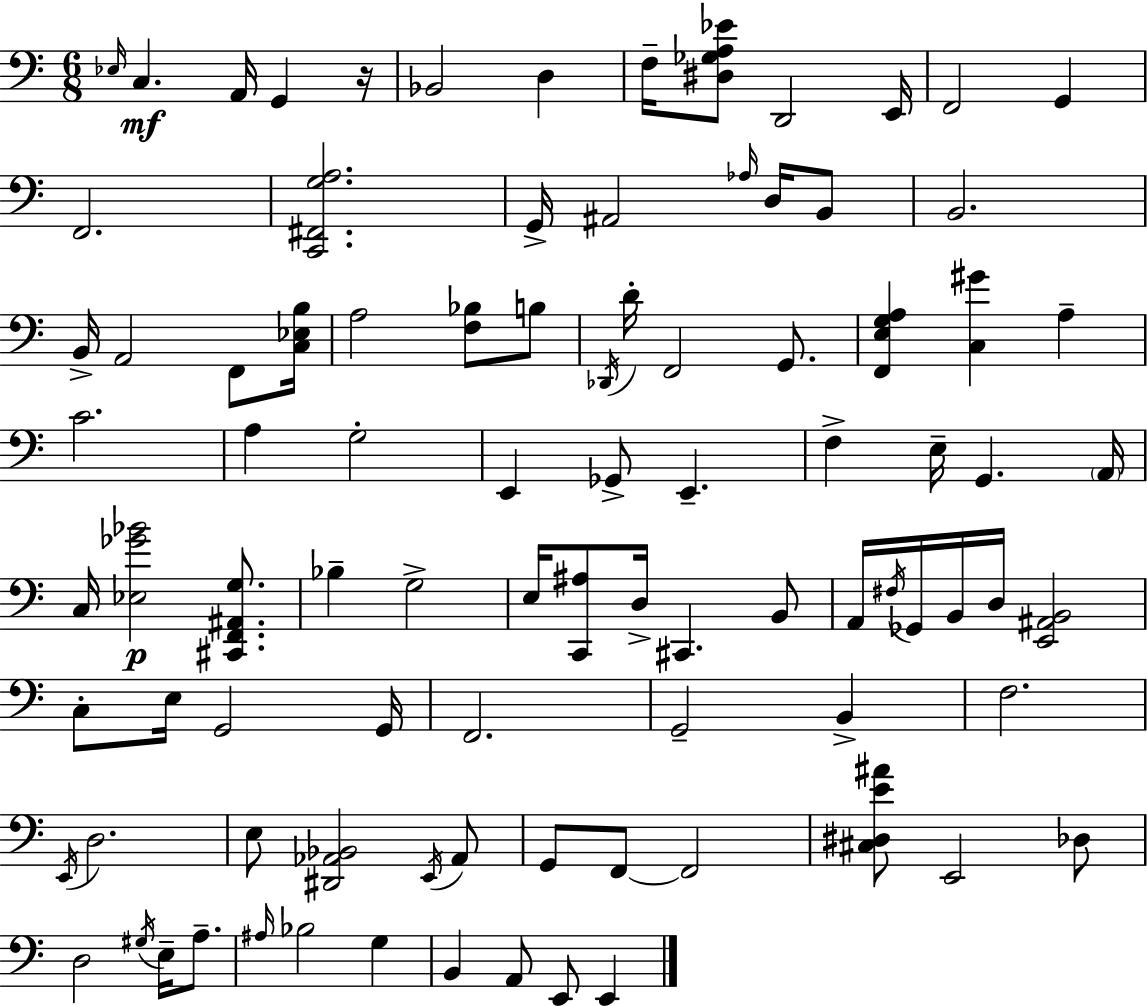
{Eb3/s} C3/q. A2/s G2/q R/s Bb2/h D3/q F3/s [D#3,Gb3,A3,Eb4]/e D2/h E2/s F2/h G2/q F2/h. [C2,F#2,G3,A3]/h. G2/s A#2/h {Ab3/s} D3/s B2/e B2/h. B2/s A2/h F2/e [C3,Eb3,B3]/s A3/h [F3,Bb3]/e B3/e {Db2/s} D4/s F2/h G2/e. [F2,E3,G3,A3]/q [C3,G#4]/q A3/q C4/h. A3/q G3/h E2/q Gb2/e E2/q. F3/q E3/s G2/q. A2/s C3/s [Eb3,Gb4,Bb4]/h [C#2,F2,A#2,G3]/e. Bb3/q G3/h E3/s [C2,A#3]/e D3/s C#2/q. B2/e A2/s {F#3/s} Gb2/s B2/s D3/s [E2,A#2,B2]/h C3/e E3/s G2/h G2/s F2/h. G2/h B2/q F3/h. {E2/s} D3/h. E3/e [D#2,Ab2,Bb2]/h {E2/s} Ab2/e G2/e F2/e F2/h [C#3,D#3,E4,A#4]/e E2/h Db3/e D3/h {G#3/s} E3/s A3/e. {A#3/s} Bb3/h G3/q B2/q A2/e E2/e E2/q